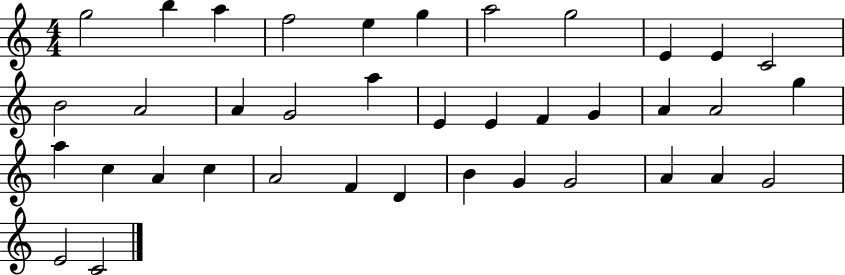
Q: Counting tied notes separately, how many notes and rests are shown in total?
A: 38